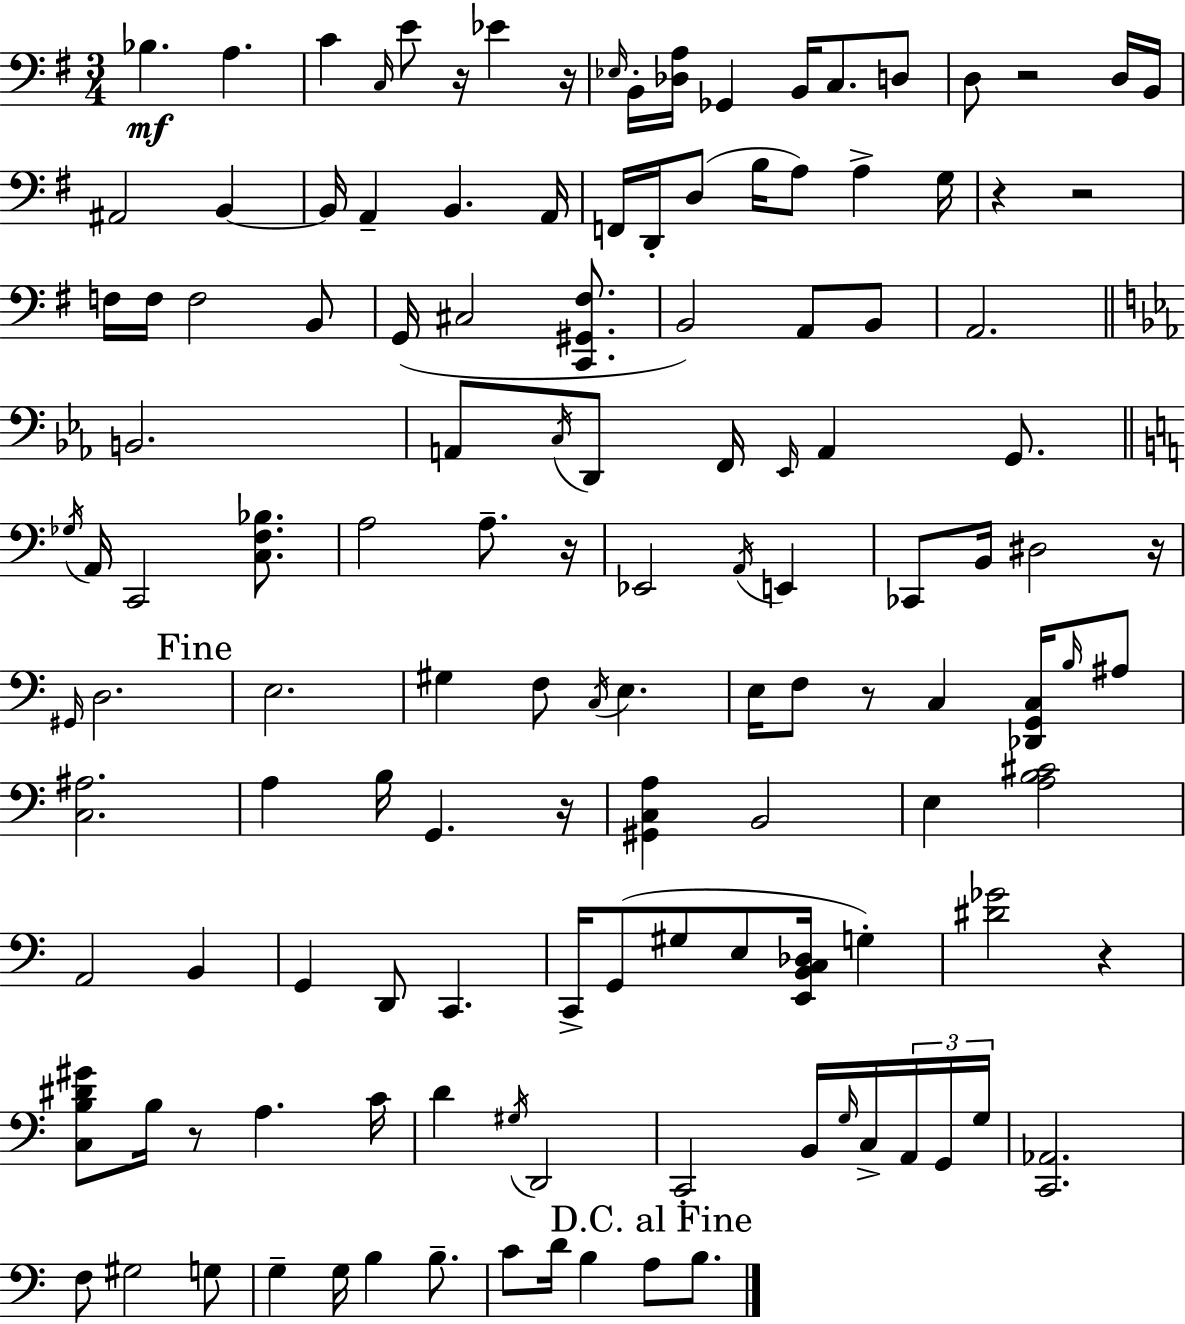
{
  \clef bass
  \numericTimeSignature
  \time 3/4
  \key g \major
  bes4.\mf a4. | c'4 \grace { c16 } e'8 r16 ees'4 r16 | \grace { ees16 } b,16-. <des a>16 ges,4 b,16 c8. d8 | d8 r2 d16 b,16 | \break ais,2 b,4~ | b,16 a,4-- b,4. a,16 | f,16 d,16-. d8( b16 a8) a4-> g16 | r4 r2 | \break f16 f16 f2 b,8 | g,16( cis2 <c, gis, fis>8. | b,2) a,8 b,8 | a,2. | \break \bar "||" \break \key c \minor b,2. | a,8 \acciaccatura { c16 } d,8 f,16 \grace { ees,16 } a,4 g,8. | \bar "||" \break \key c \major \acciaccatura { ges16 } a,16 c,2 <c f bes>8. | a2 a8.-- r16 | ees,2 \acciaccatura { a,16 } e,4 | ces,8 b,16 dis2 r16 | \break \grace { gis,16 } d2. | \once \override Score.RehearsalMark.break-visibility = #begin-of-line-invisible \once \override Score.RehearsalMark.self-alignment-X = #RIGHT \mark "Fine" e2. | gis4 f8 \acciaccatura { c16 } e4. | e16 f8 r8 c4 <des, g, c>16 \grace { b16 } ais8 | \break <c ais>2. | a4 b16 g,4. r16 | <gis, c a>4 b,2 | e4 <a b cis'>2 | \break a,2 b,4 | g,4 d,8 c,4. | c,16-> g,8( gis8 e8 <e, b, c des>16 g4-.) | <dis' ges'>2 r4 | \break <c b dis' gis'>8 b16 r8 a4. c'16 | d'4 \acciaccatura { gis16 } d,2 | c,2-. b,16 \grace { g16 } c16-> \tuplet 3/2 { a,16 g,16 g16 } | <c, aes,>2. | \break f8 gis2 g8 | g4-- g16 b4 b8.-- | c'8 d'16 b4 a8 b8. | \once \override Score.RehearsalMark.break-visibility = #begin-of-line-invisible \once \override Score.RehearsalMark.self-alignment-X = #RIGHT \mark "D.C. al Fine" \bar "|."
}